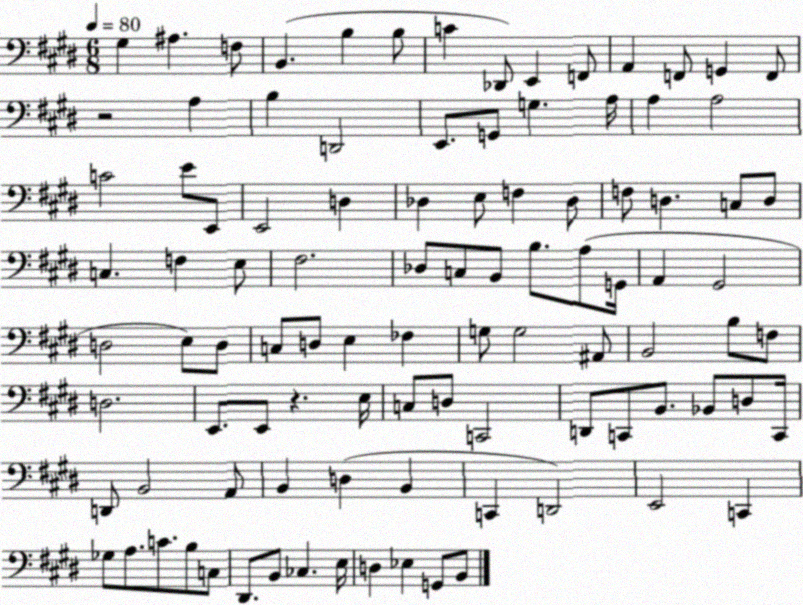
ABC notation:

X:1
T:
M:6/8
L:1/8
Q:1/4=80
K:E clef=bass
G,2 ^A,3 =F, | (B,,3 B,2 B, | =C2 _D,,) E,,2 =F,, | A,,2 =F,, =G,,2 =F,, |
z4 A,2 | B,2 =D,,4 | E,,3/2 =G,, =G,3 A,/2 | A,2 A,4 |
=C4 E E,, | E,,4 =D,2 | _D,2 E, =F,2 _D, | =F, =D,3 =C, =D, |
=C,3 =F,2 E, | F,6 | _D, =C, B,, B,3/2 (A, =G,,/2 | A,,2 G,,4 |
=D,4 E,) =D, | =C, =D, E,2 _F,2 | =G, =G,4 ^A,, | B,,4 B, =F, |
=D,6 | E,,3/2 E,, z3 E,/2 | =C, =D, =C,,4 | =D,, =C,, B,,3/2 _B,, =D, =C,,/2 |
=D,, B,,4 A,, | B,,2 (=D,2 B,,2 | =C,,2 =D,,4) | E,,4 =C,,2 |
_G, A,3/2 =C3/2 B, =C, | D,,3/2 B,, _C,3 E,/2 | =D,2 _E,2 =G,, B,, |]